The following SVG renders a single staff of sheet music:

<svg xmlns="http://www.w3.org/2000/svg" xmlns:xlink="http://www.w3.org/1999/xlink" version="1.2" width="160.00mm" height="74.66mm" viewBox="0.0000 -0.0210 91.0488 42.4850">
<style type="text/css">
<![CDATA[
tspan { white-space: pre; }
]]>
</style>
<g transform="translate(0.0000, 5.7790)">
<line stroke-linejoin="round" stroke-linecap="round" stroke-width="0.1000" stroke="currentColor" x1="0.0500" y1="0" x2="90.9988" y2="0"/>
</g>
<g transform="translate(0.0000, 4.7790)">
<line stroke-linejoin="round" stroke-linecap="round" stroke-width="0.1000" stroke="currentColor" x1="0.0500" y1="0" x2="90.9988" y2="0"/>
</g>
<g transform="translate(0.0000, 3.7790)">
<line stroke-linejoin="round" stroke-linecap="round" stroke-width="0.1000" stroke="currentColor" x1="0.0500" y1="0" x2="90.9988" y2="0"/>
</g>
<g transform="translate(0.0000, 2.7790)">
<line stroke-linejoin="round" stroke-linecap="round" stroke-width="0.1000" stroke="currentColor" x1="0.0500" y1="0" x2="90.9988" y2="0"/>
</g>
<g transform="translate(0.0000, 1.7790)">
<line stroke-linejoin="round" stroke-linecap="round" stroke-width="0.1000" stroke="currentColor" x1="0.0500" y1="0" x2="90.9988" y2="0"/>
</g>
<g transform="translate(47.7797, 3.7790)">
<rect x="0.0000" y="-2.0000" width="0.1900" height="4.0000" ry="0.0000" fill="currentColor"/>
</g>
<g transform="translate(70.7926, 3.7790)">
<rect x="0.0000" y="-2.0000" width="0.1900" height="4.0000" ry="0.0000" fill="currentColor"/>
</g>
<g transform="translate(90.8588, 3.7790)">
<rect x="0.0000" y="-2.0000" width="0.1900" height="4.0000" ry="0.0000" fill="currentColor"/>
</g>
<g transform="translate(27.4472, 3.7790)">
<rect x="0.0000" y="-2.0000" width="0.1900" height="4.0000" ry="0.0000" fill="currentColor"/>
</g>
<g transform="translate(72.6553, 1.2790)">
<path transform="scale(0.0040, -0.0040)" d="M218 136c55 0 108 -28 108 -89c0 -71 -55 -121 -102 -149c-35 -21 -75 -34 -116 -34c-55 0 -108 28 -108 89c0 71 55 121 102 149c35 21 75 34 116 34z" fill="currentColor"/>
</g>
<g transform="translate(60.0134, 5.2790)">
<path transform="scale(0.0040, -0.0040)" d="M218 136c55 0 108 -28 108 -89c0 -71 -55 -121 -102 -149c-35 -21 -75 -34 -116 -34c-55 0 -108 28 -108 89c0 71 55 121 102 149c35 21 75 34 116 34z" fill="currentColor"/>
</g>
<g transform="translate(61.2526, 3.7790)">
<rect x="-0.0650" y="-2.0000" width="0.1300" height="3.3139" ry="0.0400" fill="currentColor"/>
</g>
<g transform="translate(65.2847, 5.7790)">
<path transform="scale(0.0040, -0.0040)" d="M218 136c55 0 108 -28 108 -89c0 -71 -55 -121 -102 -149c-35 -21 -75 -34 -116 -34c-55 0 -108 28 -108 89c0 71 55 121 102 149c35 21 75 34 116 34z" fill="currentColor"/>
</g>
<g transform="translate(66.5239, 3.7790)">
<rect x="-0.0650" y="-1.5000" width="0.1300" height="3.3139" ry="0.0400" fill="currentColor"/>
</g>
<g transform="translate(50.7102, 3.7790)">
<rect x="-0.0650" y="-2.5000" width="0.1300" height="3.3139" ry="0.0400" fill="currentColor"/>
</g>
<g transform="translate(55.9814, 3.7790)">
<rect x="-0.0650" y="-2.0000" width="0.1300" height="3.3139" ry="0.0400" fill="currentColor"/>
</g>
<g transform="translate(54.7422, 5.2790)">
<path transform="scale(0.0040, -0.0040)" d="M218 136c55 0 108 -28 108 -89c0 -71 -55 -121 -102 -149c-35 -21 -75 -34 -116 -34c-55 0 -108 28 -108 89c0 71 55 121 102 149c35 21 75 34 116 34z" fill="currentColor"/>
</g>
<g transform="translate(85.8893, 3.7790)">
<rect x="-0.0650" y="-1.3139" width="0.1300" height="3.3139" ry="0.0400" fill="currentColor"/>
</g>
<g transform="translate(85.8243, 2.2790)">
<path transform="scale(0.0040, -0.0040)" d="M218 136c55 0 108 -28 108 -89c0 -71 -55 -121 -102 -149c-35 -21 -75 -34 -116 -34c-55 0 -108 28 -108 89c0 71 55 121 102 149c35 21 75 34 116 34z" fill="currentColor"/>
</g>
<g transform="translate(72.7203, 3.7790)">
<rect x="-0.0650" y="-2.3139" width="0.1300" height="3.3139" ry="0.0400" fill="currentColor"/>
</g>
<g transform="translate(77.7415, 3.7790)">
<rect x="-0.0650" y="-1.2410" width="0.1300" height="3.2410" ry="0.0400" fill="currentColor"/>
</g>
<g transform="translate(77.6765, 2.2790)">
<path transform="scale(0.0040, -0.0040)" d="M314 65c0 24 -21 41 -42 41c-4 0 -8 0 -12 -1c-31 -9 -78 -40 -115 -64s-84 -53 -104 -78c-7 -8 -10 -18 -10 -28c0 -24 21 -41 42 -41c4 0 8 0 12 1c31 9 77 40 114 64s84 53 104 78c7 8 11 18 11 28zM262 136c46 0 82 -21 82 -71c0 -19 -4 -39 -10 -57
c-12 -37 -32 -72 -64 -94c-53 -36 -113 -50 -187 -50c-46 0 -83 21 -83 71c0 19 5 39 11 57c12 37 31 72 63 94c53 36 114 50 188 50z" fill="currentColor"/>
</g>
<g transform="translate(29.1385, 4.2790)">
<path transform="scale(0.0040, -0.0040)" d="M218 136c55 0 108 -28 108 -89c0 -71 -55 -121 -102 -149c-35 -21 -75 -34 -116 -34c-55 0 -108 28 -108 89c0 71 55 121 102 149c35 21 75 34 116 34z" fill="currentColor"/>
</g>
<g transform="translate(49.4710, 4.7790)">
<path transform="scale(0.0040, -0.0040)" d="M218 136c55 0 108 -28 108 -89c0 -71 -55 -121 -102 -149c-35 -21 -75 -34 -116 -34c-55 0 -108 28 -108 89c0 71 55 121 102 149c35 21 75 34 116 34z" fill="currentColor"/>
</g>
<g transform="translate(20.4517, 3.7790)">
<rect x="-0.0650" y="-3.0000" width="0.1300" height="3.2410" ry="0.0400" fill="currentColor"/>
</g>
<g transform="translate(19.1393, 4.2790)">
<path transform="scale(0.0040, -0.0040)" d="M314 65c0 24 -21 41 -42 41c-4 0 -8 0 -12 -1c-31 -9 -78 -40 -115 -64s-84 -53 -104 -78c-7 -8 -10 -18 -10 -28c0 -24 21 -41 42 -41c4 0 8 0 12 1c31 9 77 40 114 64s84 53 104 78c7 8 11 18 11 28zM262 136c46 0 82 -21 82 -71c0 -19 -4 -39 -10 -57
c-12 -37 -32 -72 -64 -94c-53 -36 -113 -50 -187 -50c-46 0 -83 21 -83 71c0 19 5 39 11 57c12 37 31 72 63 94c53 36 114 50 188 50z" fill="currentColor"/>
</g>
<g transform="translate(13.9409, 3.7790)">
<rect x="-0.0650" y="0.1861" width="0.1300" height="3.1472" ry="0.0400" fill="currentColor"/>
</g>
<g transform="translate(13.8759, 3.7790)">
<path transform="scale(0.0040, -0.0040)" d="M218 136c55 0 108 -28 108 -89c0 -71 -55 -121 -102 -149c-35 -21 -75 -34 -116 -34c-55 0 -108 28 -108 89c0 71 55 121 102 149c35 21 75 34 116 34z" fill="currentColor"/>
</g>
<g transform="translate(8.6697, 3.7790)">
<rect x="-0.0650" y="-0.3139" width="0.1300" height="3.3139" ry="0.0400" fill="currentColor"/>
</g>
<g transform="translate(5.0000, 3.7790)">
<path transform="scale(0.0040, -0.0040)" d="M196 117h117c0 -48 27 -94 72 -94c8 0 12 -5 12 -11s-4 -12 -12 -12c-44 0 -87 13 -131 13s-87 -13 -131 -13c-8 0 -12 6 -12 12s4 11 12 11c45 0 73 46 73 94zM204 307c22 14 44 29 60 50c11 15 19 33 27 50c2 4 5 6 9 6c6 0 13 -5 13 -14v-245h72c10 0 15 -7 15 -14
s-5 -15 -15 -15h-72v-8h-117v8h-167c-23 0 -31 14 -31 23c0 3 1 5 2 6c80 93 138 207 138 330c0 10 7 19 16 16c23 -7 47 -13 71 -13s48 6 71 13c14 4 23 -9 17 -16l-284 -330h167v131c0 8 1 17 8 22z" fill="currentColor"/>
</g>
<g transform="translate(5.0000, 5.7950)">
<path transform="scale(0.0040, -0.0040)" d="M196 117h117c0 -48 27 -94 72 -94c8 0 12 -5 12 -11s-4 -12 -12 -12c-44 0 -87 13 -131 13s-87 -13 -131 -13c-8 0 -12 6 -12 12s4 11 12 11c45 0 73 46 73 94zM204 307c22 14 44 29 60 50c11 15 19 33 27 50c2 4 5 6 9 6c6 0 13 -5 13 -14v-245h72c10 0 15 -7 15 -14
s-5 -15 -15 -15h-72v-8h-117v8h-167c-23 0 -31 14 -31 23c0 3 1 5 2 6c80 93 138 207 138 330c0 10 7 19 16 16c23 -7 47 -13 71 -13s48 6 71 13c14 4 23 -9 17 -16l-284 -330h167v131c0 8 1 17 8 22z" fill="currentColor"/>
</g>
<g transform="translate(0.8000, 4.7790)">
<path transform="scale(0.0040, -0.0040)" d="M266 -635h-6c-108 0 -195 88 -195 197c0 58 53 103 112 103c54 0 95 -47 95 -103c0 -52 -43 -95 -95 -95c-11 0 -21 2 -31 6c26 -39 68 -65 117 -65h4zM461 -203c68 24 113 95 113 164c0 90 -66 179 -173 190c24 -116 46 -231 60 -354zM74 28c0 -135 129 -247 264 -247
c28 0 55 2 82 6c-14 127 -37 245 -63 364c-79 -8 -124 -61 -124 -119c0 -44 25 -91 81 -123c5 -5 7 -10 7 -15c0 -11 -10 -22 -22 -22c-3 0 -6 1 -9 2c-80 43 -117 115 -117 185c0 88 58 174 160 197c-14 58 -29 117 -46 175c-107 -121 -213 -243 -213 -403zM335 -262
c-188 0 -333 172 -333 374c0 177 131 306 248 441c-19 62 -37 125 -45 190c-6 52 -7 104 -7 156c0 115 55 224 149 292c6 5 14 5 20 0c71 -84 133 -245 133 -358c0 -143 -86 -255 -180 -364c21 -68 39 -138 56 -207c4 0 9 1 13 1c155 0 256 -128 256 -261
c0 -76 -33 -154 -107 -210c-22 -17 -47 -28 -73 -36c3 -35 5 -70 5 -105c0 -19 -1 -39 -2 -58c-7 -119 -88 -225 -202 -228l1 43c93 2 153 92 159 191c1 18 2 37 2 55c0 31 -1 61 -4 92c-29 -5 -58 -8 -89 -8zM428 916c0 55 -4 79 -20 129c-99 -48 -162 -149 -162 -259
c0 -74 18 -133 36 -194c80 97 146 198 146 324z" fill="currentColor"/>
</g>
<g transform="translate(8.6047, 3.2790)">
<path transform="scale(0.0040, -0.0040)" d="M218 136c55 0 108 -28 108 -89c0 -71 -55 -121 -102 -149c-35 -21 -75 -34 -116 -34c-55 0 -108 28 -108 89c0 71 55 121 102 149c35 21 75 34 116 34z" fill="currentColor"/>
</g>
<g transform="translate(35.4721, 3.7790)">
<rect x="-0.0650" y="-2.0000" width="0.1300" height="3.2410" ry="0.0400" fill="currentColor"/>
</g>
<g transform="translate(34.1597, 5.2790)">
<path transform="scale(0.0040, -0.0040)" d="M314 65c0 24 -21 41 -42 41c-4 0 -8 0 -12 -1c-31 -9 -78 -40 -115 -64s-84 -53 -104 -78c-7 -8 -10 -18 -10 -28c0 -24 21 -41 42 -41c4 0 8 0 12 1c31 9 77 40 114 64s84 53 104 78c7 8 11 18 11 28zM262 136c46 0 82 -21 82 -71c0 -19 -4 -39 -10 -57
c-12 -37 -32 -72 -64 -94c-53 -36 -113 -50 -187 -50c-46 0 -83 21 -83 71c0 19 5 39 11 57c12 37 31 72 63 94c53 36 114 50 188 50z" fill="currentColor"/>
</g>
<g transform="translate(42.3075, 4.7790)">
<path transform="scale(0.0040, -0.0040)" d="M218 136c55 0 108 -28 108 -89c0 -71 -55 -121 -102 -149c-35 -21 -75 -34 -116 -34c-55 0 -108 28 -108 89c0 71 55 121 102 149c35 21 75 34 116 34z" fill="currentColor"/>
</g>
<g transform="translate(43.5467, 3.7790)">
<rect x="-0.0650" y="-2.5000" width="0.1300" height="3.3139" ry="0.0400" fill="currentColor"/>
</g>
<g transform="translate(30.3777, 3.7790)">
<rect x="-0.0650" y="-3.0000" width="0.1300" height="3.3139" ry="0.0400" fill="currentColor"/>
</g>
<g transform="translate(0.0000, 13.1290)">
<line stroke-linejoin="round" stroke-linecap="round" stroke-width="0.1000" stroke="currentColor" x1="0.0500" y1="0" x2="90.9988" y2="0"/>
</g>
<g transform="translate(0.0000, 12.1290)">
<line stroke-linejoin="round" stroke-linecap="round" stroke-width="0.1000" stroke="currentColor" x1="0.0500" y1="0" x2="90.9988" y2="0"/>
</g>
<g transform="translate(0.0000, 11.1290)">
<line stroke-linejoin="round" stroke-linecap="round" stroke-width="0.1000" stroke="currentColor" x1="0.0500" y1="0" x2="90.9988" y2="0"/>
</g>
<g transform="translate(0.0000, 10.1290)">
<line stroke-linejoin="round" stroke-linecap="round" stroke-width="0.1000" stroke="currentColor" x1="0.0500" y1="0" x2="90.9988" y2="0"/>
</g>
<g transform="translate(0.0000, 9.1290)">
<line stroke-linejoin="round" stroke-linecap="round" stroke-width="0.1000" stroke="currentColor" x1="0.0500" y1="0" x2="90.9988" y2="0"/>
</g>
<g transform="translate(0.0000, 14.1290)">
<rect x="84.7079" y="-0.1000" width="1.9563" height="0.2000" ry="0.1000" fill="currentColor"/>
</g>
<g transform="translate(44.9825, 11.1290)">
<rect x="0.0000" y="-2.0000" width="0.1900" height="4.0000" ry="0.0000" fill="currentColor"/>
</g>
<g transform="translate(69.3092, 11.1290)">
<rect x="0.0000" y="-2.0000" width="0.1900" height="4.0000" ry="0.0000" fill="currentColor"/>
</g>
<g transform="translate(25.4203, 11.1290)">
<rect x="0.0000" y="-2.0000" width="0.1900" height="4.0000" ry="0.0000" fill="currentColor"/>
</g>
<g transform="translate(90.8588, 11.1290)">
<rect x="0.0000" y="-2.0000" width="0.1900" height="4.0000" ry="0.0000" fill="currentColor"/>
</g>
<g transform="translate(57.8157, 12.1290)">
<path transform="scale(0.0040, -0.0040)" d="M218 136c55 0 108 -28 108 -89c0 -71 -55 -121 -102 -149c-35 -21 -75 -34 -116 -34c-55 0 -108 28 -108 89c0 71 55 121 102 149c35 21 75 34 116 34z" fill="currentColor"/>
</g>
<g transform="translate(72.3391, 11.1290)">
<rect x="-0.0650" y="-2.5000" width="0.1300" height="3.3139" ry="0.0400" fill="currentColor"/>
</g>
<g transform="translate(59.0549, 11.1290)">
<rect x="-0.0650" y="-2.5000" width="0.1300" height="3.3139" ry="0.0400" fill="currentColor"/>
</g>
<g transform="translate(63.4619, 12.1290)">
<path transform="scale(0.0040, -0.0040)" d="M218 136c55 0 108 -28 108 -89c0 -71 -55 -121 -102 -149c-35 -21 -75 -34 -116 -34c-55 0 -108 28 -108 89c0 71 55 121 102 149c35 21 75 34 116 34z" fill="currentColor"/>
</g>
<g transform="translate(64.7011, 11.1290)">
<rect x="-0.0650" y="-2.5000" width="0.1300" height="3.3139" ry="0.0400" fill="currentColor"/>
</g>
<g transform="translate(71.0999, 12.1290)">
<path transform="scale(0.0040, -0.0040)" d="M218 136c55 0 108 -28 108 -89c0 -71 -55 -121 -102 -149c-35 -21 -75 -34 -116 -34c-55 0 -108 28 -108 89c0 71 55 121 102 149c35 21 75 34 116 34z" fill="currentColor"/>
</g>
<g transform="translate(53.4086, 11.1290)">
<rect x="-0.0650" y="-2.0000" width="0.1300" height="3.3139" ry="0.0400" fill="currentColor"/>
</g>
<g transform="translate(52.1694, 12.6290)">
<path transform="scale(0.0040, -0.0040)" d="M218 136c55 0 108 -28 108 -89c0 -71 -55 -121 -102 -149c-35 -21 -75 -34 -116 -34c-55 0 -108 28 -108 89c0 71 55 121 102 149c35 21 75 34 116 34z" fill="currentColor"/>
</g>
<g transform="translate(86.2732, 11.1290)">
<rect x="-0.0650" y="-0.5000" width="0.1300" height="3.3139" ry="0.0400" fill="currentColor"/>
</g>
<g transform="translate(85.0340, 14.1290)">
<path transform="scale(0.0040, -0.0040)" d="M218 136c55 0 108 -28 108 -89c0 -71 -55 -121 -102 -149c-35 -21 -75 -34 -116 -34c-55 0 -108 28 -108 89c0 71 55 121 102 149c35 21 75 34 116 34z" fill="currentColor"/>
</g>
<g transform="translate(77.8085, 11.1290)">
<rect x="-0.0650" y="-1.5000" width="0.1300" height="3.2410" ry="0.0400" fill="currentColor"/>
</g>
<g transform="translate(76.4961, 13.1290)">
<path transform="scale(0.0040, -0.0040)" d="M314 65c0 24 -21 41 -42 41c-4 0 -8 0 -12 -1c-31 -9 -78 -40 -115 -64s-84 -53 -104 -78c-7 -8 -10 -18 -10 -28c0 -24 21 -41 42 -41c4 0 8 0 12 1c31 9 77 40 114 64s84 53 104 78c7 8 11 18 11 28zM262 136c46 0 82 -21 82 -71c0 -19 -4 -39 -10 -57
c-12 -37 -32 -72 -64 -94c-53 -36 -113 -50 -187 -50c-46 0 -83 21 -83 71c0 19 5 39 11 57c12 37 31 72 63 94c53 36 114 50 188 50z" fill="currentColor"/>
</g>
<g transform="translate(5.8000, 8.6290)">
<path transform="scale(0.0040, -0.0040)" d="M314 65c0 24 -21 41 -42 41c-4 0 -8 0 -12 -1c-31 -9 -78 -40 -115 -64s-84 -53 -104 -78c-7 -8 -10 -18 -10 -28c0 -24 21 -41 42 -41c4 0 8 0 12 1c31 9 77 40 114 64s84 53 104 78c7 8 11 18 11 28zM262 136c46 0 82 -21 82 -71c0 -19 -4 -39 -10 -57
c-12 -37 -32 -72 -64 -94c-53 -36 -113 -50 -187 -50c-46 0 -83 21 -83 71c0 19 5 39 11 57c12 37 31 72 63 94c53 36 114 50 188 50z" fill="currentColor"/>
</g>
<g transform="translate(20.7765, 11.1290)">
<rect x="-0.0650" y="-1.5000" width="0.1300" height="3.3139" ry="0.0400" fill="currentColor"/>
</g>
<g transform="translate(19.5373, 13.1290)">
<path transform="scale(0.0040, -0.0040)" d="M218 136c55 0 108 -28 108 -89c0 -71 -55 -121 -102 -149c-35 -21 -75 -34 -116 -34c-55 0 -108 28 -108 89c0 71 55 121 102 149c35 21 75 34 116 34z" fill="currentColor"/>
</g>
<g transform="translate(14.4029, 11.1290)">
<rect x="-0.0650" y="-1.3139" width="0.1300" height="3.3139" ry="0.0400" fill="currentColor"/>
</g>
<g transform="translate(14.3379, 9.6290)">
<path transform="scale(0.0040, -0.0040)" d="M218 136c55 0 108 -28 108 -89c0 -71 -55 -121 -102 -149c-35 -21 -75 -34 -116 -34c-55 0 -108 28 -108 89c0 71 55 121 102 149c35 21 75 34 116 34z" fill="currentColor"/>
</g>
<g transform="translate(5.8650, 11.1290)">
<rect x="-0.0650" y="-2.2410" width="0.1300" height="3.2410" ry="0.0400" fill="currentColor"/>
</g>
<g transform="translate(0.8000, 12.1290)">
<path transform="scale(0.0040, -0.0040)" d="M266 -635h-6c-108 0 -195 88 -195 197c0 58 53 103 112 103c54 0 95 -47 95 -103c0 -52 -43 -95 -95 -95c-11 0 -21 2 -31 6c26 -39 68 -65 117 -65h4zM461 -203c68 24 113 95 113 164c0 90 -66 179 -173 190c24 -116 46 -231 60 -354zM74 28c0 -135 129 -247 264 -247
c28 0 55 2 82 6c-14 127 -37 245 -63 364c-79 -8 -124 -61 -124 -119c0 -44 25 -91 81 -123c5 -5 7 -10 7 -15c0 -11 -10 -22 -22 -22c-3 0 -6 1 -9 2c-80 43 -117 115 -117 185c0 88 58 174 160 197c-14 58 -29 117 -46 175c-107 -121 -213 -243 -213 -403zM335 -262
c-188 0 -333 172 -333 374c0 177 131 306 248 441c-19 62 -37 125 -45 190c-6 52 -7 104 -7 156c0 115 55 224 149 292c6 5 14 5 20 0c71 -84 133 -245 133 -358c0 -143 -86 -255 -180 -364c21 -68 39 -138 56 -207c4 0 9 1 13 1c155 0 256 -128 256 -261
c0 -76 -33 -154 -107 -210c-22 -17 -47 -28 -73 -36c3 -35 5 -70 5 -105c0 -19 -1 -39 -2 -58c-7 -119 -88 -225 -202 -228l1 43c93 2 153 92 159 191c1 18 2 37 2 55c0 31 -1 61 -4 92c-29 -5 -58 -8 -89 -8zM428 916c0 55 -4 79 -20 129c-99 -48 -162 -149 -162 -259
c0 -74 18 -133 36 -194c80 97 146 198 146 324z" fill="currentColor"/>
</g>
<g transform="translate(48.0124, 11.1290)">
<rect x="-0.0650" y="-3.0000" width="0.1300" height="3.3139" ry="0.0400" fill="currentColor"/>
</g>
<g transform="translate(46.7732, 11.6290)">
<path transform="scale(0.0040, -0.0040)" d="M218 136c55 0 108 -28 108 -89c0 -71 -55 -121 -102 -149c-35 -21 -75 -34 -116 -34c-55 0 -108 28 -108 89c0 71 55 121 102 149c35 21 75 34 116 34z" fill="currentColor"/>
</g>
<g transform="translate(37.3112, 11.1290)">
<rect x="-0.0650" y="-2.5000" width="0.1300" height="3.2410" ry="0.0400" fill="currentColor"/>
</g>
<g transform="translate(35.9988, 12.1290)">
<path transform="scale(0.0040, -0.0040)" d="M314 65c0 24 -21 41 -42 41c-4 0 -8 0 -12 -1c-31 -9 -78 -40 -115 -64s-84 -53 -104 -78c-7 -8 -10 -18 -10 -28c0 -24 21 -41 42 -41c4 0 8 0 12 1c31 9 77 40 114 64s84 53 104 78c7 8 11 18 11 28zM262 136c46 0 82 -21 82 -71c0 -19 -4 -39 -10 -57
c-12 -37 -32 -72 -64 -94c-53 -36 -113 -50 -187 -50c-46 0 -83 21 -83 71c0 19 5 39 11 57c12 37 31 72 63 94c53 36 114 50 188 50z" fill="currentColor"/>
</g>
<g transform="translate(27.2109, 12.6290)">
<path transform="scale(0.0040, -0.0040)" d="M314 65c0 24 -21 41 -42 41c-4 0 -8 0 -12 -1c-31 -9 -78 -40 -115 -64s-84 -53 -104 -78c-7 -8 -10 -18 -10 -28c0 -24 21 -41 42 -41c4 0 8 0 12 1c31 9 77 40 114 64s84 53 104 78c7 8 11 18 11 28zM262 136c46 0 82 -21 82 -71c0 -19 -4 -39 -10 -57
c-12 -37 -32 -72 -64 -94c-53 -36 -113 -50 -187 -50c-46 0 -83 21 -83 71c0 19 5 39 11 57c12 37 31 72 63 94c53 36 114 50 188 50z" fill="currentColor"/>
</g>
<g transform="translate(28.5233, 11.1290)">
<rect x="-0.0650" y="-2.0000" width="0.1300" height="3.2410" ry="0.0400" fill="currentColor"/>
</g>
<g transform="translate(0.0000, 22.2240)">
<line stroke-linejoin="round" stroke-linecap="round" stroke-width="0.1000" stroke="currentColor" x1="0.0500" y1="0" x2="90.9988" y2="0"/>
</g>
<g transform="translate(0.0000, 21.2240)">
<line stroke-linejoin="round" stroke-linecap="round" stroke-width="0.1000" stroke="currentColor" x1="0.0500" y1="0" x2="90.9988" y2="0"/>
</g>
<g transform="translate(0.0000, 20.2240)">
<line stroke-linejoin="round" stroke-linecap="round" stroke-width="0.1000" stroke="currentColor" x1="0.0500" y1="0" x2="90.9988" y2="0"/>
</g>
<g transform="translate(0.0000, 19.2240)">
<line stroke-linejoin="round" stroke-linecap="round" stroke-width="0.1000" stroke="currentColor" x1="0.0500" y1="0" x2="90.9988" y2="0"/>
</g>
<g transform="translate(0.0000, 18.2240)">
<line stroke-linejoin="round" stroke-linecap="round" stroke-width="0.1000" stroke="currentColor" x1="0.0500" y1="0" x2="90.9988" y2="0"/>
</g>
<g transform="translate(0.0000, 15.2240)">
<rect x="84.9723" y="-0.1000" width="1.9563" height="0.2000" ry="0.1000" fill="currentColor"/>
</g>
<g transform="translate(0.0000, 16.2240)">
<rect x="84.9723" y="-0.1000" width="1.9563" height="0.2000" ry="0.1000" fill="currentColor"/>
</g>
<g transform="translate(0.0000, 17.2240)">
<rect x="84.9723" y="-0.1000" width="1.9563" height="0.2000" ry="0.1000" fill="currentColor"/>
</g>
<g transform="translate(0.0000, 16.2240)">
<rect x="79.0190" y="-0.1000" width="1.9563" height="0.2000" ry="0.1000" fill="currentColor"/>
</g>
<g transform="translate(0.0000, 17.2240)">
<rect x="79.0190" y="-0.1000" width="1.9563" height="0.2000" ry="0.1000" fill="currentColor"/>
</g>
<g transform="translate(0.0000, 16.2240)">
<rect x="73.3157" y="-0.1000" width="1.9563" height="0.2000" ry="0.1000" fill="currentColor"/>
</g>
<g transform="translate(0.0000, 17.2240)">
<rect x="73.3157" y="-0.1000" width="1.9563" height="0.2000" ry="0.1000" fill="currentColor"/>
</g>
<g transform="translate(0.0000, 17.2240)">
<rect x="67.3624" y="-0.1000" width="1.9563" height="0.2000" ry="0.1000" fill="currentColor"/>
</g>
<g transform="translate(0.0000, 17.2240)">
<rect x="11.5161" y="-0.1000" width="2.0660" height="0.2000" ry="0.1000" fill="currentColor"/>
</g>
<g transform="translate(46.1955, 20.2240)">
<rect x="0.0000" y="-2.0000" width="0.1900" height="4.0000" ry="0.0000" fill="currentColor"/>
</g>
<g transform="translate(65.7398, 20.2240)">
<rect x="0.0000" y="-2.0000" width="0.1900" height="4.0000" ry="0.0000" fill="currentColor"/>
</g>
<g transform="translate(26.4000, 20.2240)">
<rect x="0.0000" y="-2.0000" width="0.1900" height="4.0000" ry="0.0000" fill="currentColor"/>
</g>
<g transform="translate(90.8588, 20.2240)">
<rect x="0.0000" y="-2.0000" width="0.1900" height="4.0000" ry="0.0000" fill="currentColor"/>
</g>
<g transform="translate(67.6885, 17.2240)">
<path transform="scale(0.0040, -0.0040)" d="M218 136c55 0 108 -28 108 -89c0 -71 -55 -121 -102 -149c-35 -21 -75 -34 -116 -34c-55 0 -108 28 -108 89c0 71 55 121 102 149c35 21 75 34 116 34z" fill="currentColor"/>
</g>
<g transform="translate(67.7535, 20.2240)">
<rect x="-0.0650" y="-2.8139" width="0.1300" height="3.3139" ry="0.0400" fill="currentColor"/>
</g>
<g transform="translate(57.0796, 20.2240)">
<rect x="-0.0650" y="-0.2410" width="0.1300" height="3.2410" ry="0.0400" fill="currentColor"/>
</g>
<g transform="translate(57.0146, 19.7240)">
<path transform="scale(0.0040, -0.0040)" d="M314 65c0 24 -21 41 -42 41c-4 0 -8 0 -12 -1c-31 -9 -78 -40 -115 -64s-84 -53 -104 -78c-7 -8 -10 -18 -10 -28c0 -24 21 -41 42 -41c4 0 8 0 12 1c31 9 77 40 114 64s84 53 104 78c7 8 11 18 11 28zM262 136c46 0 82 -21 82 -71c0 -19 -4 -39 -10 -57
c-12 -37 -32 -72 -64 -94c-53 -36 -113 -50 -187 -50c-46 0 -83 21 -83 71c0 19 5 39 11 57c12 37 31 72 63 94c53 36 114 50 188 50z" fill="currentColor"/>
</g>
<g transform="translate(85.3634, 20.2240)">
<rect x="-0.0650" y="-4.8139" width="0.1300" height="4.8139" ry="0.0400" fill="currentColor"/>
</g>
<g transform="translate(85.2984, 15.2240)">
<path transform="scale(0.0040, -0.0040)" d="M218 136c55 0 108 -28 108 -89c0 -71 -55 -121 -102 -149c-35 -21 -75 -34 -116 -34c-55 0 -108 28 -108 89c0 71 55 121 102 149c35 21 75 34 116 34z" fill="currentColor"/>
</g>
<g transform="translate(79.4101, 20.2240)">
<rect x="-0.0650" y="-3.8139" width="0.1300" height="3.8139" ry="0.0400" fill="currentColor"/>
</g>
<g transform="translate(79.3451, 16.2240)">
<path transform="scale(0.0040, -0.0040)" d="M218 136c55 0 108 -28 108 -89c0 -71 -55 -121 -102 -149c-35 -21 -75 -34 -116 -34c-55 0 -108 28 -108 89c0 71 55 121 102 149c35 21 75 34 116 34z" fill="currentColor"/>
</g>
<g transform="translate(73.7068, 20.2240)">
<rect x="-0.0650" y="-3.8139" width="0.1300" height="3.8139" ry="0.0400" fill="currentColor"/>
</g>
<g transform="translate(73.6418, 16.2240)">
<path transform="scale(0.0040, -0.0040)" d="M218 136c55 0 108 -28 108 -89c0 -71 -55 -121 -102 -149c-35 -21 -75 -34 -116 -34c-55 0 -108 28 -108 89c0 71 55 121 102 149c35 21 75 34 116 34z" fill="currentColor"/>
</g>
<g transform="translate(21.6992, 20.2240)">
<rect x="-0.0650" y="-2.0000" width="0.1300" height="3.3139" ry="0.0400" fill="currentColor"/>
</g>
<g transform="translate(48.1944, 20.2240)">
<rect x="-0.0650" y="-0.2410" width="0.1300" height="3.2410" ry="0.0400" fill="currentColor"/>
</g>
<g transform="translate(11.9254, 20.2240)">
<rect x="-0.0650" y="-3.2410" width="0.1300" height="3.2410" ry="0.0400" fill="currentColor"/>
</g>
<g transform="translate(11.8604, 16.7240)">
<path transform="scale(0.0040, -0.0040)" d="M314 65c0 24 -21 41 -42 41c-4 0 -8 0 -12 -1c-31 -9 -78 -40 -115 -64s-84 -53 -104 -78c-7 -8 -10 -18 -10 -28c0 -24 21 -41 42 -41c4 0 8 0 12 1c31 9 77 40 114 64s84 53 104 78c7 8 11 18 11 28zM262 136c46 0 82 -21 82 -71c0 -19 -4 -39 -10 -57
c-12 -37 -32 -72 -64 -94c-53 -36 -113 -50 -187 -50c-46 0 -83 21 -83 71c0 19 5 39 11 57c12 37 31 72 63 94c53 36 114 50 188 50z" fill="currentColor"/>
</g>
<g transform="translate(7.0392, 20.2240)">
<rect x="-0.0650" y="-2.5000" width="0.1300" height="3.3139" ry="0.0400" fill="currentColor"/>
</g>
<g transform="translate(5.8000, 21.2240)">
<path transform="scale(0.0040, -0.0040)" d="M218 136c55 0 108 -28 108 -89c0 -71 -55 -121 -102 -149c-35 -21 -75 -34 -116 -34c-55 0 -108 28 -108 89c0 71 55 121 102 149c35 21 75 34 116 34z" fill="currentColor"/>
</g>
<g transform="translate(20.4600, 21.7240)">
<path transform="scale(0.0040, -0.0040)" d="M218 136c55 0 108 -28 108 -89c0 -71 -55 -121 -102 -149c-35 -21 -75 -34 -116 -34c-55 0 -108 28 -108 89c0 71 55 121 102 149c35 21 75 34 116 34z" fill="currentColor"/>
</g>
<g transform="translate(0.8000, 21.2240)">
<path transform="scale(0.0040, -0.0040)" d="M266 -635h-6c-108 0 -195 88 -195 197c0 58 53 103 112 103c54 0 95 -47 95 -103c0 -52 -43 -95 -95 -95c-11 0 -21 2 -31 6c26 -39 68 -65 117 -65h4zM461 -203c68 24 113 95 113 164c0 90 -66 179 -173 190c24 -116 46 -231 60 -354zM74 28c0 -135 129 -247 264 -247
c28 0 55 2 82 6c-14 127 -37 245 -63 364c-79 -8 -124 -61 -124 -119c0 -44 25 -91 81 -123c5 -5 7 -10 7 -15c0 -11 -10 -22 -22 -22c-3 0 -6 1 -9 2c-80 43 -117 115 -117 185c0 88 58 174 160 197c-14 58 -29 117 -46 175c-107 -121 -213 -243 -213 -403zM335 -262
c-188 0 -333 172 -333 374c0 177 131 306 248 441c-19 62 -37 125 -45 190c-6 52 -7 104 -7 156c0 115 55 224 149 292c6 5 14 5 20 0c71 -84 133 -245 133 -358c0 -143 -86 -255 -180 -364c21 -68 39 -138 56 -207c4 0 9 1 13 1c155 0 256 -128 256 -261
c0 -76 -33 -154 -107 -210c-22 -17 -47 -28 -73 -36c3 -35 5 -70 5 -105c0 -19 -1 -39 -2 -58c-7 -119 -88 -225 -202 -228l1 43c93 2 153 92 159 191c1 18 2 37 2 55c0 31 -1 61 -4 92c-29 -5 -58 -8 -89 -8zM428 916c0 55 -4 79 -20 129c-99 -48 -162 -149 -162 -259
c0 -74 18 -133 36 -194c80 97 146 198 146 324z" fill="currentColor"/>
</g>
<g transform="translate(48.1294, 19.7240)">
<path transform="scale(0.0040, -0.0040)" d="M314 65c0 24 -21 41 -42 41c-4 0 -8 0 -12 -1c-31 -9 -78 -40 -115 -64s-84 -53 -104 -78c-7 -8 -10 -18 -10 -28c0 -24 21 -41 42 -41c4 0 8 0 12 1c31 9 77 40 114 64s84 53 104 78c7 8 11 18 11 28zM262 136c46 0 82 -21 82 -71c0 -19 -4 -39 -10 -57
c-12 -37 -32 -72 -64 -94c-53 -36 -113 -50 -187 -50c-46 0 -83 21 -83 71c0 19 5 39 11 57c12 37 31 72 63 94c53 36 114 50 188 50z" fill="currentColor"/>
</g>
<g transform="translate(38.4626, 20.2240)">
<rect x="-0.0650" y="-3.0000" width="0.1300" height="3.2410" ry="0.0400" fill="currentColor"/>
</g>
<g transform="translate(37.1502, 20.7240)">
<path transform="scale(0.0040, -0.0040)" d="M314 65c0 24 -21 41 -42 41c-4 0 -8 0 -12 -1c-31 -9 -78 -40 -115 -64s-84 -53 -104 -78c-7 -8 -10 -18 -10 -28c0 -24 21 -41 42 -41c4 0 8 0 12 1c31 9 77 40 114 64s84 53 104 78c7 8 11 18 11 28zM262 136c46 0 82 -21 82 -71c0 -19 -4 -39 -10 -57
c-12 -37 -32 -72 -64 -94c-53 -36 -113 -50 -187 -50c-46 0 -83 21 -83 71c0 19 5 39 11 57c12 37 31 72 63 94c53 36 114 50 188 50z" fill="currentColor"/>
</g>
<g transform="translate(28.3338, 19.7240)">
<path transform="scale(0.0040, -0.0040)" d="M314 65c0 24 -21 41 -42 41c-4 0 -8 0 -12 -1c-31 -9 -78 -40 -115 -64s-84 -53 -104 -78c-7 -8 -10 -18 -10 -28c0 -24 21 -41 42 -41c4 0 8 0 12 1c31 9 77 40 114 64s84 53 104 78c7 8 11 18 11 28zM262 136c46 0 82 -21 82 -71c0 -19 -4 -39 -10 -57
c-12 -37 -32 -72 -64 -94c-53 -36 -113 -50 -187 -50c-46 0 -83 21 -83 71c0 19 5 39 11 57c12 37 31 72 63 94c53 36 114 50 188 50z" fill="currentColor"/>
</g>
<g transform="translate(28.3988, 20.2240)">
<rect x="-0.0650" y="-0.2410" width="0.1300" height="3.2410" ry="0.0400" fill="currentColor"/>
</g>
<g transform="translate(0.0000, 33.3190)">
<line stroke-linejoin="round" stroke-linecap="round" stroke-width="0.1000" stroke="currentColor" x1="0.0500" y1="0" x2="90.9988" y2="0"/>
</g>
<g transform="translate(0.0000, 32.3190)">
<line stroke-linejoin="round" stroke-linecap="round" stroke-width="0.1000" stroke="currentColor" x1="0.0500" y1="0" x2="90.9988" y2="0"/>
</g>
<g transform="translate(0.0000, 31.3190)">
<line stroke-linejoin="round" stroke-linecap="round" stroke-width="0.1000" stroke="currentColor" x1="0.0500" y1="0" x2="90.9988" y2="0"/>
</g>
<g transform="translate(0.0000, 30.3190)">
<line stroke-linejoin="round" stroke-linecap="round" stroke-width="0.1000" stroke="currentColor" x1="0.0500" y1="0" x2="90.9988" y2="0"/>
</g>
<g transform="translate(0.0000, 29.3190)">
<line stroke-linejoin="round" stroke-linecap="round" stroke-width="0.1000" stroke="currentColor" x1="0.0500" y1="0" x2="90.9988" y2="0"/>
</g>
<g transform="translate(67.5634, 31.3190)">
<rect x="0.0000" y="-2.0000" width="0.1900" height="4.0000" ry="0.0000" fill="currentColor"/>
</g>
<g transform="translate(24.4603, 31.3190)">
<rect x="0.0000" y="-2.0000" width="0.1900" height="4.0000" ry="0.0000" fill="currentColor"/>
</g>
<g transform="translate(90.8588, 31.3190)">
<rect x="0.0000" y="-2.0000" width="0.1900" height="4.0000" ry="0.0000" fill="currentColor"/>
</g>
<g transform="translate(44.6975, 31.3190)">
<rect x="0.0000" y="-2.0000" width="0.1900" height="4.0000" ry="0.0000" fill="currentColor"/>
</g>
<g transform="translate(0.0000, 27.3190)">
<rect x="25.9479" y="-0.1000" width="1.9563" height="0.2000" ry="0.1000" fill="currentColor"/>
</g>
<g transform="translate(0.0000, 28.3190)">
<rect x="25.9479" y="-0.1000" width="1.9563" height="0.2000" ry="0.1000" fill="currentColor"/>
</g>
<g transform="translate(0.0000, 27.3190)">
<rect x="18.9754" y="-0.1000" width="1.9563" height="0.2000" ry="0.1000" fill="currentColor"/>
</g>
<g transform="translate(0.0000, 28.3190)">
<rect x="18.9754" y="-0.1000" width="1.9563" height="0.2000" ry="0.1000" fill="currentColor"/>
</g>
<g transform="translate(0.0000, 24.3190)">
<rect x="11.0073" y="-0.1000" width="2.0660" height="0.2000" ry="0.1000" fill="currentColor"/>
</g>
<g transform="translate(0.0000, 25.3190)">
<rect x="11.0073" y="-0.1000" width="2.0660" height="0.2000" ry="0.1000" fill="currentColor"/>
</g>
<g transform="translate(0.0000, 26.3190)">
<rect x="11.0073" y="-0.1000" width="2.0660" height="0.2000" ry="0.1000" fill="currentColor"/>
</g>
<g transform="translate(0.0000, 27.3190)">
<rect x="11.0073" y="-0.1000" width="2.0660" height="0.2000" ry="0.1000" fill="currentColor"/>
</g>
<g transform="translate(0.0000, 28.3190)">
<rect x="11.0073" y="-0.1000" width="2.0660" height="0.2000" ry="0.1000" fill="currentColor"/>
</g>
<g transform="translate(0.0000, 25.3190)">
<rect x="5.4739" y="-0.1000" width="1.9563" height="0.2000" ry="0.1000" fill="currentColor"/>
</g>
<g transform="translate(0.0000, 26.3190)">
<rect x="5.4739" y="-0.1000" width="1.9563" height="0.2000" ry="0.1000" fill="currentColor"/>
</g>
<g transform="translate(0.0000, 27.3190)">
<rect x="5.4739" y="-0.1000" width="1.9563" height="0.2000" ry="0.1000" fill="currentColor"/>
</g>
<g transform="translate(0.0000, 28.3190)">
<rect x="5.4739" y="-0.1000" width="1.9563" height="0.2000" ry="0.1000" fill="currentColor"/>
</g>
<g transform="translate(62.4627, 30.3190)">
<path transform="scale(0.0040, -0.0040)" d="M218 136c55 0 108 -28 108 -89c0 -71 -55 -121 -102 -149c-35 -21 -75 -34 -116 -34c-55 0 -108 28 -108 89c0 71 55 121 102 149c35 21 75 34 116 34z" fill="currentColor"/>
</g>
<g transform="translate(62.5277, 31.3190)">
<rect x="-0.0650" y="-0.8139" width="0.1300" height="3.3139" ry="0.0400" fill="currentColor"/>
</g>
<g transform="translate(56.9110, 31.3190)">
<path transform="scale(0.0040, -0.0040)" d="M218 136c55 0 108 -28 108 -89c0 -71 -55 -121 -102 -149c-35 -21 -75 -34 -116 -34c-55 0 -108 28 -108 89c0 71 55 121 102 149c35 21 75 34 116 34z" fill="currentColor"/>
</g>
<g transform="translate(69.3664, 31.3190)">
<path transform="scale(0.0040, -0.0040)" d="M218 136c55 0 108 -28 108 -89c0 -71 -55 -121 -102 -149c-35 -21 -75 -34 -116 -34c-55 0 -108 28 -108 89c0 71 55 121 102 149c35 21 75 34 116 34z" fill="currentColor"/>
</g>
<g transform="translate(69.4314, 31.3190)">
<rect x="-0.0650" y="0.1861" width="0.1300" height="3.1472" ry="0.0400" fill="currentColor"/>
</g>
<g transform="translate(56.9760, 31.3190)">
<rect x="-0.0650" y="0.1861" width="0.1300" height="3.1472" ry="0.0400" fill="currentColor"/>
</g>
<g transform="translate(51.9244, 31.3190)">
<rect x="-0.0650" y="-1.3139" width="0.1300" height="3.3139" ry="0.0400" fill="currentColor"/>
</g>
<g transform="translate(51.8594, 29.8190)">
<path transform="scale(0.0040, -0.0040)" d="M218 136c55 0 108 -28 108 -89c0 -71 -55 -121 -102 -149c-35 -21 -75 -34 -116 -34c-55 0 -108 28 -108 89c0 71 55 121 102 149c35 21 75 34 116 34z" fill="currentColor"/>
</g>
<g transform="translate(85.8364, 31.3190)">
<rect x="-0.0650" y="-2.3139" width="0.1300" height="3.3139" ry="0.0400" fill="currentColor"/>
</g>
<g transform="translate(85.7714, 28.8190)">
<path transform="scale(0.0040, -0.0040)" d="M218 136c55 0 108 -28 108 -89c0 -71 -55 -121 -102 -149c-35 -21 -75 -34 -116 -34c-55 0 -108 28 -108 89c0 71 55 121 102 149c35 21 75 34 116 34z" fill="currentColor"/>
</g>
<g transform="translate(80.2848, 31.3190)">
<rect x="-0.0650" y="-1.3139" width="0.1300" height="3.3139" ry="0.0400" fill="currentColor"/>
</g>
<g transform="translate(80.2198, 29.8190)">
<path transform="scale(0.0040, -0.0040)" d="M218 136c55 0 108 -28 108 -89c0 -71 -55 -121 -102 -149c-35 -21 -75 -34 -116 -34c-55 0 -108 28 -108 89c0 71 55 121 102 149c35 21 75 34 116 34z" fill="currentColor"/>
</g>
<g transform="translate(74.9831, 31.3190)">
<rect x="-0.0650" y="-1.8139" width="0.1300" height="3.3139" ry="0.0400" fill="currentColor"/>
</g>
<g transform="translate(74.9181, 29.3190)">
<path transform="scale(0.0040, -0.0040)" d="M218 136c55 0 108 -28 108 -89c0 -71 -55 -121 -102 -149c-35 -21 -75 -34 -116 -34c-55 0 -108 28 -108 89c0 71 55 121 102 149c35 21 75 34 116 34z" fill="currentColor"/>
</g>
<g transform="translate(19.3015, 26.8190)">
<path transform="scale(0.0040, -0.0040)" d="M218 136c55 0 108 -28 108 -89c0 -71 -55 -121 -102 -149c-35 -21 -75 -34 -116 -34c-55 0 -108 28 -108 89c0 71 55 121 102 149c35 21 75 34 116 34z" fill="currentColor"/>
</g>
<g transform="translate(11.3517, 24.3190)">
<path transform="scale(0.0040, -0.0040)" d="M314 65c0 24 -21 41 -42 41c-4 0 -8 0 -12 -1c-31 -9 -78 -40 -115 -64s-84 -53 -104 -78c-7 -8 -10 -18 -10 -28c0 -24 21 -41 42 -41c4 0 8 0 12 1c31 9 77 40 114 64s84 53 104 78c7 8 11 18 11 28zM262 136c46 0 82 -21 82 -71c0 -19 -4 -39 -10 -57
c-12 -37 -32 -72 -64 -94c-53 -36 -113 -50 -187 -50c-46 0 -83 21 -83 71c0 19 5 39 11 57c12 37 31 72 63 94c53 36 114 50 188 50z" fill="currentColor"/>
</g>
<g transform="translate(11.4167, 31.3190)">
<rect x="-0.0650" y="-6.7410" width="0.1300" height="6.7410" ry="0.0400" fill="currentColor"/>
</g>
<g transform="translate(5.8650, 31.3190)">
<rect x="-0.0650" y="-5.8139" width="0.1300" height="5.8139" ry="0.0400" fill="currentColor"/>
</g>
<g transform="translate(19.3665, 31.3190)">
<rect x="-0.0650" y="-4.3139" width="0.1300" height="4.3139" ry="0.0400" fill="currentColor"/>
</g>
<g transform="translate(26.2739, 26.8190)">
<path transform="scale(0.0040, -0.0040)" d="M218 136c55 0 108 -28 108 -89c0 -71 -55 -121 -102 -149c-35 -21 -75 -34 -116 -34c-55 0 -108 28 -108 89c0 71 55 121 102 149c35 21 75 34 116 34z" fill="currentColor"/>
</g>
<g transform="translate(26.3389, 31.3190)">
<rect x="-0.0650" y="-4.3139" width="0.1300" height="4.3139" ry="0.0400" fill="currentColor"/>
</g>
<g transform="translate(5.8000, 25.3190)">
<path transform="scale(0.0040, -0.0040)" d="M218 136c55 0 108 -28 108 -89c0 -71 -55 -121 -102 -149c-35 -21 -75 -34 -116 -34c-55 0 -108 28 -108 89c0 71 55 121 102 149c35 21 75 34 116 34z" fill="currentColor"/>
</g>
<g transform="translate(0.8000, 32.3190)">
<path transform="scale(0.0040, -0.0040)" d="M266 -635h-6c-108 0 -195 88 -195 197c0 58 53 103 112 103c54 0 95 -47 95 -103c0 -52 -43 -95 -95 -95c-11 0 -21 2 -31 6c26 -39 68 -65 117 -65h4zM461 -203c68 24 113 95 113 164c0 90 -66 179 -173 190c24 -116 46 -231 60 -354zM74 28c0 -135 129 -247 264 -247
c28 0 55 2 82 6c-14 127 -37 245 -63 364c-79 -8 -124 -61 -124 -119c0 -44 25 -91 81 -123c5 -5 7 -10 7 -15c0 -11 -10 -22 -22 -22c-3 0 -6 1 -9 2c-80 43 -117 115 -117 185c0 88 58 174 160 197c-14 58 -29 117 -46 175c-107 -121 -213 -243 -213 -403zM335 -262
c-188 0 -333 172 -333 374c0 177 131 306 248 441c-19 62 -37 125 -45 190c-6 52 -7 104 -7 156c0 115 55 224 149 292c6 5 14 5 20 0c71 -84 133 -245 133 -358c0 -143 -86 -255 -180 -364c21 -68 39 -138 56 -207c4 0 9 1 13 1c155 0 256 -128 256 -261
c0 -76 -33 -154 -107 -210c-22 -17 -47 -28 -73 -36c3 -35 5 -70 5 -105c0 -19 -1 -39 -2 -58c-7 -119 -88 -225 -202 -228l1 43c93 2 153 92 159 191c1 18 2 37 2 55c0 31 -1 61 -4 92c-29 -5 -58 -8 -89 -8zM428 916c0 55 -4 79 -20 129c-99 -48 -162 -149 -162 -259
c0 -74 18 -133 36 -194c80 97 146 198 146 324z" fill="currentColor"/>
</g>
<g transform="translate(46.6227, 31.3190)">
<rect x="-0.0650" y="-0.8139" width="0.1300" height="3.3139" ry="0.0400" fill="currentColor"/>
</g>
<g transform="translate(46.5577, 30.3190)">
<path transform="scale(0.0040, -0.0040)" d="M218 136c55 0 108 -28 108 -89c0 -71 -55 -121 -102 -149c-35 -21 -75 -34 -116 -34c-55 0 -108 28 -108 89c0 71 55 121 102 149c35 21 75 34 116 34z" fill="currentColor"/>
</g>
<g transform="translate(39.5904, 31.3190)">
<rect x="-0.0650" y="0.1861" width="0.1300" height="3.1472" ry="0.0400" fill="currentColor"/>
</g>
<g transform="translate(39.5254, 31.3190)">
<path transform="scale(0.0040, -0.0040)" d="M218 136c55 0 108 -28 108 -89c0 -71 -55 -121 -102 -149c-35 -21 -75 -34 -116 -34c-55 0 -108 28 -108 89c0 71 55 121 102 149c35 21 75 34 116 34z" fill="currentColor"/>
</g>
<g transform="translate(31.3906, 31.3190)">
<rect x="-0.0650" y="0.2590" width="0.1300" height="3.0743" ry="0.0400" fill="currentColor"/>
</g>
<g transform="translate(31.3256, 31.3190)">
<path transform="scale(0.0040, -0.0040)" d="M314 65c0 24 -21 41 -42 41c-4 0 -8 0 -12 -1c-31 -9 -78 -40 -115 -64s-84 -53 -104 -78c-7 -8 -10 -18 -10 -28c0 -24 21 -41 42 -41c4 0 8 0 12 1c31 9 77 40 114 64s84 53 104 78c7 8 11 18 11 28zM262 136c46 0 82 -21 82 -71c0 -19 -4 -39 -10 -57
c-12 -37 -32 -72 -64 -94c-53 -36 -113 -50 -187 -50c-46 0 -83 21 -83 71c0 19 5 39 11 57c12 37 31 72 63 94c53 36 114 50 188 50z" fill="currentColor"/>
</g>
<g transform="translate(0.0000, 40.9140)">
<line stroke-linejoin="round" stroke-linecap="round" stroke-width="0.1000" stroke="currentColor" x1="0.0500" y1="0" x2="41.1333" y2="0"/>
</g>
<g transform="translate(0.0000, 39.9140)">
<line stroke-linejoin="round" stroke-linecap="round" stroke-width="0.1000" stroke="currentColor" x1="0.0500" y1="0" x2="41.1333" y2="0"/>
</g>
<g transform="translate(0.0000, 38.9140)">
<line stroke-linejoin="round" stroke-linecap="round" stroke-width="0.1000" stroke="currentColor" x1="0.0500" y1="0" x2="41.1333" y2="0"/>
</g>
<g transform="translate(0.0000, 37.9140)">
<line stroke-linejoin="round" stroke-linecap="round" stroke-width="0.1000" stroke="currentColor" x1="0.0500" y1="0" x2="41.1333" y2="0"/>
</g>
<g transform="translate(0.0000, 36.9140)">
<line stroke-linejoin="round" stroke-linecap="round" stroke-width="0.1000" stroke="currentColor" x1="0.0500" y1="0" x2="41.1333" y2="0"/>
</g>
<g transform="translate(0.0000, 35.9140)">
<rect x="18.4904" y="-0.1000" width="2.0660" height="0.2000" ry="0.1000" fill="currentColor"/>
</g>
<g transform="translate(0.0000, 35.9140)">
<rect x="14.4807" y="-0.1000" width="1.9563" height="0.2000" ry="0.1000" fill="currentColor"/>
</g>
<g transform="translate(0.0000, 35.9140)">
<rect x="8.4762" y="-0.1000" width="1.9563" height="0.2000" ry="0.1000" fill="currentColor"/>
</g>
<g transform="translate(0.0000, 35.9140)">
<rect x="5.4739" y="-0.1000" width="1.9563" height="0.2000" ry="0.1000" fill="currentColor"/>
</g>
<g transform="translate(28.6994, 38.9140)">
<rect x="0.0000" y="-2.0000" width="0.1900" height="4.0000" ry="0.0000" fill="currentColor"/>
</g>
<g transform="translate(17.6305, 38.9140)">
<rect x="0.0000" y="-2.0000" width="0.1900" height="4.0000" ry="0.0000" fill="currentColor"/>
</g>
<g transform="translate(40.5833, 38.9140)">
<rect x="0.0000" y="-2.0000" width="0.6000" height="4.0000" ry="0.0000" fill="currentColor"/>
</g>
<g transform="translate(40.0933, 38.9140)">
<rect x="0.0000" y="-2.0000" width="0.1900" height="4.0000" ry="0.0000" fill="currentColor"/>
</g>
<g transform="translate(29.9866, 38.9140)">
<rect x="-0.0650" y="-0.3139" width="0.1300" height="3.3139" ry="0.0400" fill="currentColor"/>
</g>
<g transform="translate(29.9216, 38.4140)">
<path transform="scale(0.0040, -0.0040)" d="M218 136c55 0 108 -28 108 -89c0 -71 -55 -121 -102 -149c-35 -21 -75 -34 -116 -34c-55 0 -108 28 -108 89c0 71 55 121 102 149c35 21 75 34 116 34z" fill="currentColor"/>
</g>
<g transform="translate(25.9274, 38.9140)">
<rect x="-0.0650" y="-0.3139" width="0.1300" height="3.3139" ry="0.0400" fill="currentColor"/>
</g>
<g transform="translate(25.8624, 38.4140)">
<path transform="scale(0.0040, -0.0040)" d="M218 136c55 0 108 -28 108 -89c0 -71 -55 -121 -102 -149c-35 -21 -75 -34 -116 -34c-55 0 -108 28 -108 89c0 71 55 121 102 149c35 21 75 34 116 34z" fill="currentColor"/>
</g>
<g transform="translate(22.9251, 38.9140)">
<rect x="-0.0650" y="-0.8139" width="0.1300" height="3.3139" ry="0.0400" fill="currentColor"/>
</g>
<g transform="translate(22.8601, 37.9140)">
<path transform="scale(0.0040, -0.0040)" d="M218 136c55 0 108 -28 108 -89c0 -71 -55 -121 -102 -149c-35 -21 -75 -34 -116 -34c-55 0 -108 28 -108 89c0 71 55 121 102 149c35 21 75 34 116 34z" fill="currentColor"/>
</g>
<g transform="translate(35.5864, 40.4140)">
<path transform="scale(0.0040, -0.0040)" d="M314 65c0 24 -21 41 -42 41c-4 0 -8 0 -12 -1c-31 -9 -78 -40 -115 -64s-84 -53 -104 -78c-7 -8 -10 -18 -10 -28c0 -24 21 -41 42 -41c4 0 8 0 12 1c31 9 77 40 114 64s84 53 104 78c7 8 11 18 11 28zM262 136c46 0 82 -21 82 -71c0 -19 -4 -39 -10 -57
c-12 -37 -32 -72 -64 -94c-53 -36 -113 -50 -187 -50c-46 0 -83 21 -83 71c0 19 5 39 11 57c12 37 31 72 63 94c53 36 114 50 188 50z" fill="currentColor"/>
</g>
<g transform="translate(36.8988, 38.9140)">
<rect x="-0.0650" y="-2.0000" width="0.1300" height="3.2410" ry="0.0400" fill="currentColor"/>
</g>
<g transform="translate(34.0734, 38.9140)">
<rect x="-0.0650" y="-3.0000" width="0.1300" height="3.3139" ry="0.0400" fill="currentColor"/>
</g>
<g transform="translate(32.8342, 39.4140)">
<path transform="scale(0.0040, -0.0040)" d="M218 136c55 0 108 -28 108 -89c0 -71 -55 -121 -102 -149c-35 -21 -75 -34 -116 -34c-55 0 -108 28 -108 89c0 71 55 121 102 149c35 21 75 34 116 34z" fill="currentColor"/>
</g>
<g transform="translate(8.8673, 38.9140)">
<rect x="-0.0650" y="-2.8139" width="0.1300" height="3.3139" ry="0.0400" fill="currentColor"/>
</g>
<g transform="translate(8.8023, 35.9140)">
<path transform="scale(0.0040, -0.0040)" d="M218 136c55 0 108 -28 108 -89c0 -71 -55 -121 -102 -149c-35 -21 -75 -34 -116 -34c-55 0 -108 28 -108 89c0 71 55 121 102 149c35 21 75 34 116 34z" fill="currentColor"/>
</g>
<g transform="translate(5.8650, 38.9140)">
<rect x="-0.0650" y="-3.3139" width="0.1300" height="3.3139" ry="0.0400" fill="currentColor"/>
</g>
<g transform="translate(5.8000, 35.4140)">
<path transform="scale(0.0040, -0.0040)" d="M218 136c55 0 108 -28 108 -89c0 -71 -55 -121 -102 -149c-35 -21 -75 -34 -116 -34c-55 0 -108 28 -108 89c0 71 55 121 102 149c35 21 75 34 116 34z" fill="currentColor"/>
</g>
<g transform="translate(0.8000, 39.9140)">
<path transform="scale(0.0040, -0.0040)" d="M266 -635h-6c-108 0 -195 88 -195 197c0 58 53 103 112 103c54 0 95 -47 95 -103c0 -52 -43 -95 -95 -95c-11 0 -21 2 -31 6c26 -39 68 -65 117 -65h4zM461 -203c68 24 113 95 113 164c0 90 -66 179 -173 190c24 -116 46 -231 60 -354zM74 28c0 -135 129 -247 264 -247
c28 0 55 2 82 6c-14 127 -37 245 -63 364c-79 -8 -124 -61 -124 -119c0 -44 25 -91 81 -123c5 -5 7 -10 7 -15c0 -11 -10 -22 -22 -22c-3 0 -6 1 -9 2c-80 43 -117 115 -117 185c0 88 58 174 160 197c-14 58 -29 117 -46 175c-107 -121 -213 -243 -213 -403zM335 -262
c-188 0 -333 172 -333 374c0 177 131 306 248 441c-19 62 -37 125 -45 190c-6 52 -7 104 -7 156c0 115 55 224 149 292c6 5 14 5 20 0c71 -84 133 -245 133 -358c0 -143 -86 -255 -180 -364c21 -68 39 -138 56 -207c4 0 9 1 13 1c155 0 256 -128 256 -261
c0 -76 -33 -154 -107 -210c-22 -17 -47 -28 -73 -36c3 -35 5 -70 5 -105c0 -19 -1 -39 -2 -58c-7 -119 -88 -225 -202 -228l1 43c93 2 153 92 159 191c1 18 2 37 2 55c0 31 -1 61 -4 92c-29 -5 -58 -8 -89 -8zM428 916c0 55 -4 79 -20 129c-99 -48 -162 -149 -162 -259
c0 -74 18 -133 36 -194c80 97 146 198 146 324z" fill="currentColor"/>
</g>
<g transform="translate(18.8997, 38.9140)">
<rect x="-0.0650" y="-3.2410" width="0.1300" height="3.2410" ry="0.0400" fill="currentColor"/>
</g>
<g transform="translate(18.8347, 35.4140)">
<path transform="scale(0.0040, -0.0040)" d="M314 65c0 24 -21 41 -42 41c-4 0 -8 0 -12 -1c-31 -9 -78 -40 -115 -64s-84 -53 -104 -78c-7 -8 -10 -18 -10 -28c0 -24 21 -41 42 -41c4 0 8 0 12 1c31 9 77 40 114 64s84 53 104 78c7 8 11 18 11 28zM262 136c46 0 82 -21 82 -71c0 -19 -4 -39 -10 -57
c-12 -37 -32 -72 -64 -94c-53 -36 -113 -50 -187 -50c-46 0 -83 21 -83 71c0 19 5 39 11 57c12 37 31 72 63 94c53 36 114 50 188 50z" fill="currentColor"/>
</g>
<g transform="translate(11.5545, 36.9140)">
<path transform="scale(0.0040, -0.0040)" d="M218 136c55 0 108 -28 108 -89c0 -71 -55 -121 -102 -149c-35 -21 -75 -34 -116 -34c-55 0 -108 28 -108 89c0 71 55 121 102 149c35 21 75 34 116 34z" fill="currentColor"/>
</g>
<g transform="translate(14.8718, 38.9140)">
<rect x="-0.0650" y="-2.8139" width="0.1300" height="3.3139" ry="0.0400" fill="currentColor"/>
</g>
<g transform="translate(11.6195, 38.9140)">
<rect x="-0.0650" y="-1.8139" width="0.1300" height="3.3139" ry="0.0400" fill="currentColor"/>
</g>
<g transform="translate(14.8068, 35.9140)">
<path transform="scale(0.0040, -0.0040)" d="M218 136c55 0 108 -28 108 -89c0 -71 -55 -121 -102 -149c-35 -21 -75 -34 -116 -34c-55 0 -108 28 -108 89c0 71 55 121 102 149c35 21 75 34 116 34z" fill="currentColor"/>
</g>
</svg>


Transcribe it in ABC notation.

X:1
T:
M:4/4
L:1/8
K:C
c2 B2 A4 | A2 F4 G2 | G2 F2 F2 E2 | g2 e4 e2 |
g4 e2 E2 | F4 G4 | A2 F2 G2 G2 | G2 E4 C2 |
G2 b4 F2 | c4 A4 | c4 c4 | a2 c'2 c'2 e'2 |
g'2 b'4 d'2 | d'2 B4 B2 | d2 e2 B2 d2 | B2 f2 e2 g2 |
b2 a2 f2 a2 | b4 d2 c2 | c2 A2 F4 |]